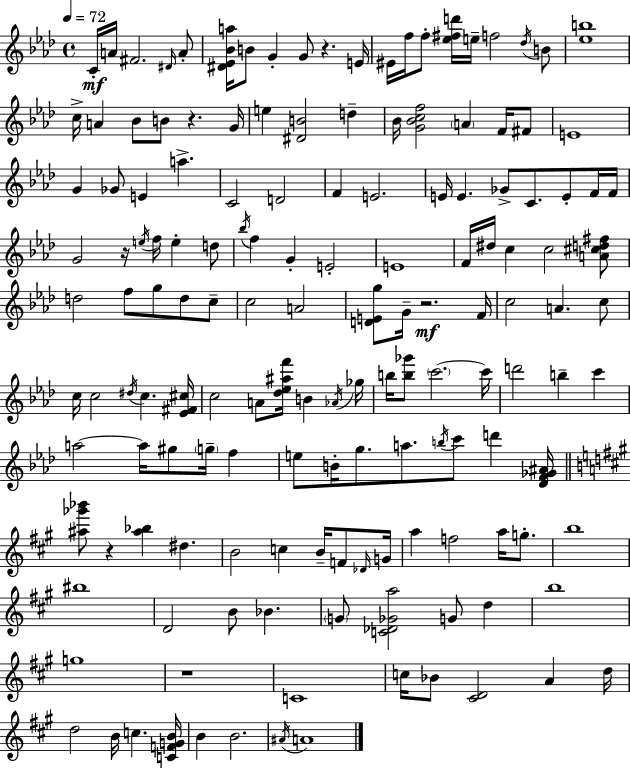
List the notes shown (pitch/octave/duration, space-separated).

C4/s A4/s F#4/h. {D#4/s} A4/e [D#4,Eb4,Bb4,A5]/s B4/e G4/q G4/e R/q. E4/s E#4/s F5/s F5/e [Eb5,F#5,D6]/s E5/s F5/h {Db5/s} B4/e [Eb5,B5]/w C5/s A4/q Bb4/e B4/e R/q. G4/s E5/q [D#4,B4]/h D5/q Bb4/s [G4,Bb4,C5,F5]/h A4/q F4/s F#4/e E4/w G4/q Gb4/e E4/q A5/q. C4/h D4/h F4/q E4/h. E4/s E4/q. Gb4/e C4/e. E4/e F4/s F4/s G4/h R/s {E5/s} F5/s E5/q D5/e {Bb5/s} F5/q G4/q E4/h E4/w F4/s D#5/s C5/q C5/h [A4,C#5,D5,F#5]/e D5/h F5/e G5/e D5/e C5/e C5/h A4/h [D4,E4,G5]/e G4/s R/h. F4/s C5/h A4/q. C5/e C5/s C5/h {D#5/s} C5/q. [Eb4,F#4,C#5]/s C5/h A4/e [Db5,Eb5,A#5,F6]/s B4/q {Ab4/s} Gb5/s B5/s [B5,Gb6]/e C6/h. C6/s D6/h B5/q C6/q A5/h A5/s G#5/e G5/s F5/q E5/e B4/s G5/e. A5/e. {B5/s} C6/e D6/q [Db4,F4,Gb4,A#4]/s [A#5,Gb6,Bb6]/e R/q [A#5,Bb5]/q D#5/q. B4/h C5/q B4/s F4/e {Db4/s} G4/s A5/q F5/h A5/s G5/e. B5/w B#5/w D4/h B4/e Bb4/q. G4/e [C4,Db4,Gb4,A5]/h G4/e D5/q B5/w G5/w R/w C4/w C5/s Bb4/e [C#4,D4]/h A4/q D5/s D5/h B4/s C5/q. [C4,F4,G4,B4]/s B4/q B4/h. {A#4/s} A4/w